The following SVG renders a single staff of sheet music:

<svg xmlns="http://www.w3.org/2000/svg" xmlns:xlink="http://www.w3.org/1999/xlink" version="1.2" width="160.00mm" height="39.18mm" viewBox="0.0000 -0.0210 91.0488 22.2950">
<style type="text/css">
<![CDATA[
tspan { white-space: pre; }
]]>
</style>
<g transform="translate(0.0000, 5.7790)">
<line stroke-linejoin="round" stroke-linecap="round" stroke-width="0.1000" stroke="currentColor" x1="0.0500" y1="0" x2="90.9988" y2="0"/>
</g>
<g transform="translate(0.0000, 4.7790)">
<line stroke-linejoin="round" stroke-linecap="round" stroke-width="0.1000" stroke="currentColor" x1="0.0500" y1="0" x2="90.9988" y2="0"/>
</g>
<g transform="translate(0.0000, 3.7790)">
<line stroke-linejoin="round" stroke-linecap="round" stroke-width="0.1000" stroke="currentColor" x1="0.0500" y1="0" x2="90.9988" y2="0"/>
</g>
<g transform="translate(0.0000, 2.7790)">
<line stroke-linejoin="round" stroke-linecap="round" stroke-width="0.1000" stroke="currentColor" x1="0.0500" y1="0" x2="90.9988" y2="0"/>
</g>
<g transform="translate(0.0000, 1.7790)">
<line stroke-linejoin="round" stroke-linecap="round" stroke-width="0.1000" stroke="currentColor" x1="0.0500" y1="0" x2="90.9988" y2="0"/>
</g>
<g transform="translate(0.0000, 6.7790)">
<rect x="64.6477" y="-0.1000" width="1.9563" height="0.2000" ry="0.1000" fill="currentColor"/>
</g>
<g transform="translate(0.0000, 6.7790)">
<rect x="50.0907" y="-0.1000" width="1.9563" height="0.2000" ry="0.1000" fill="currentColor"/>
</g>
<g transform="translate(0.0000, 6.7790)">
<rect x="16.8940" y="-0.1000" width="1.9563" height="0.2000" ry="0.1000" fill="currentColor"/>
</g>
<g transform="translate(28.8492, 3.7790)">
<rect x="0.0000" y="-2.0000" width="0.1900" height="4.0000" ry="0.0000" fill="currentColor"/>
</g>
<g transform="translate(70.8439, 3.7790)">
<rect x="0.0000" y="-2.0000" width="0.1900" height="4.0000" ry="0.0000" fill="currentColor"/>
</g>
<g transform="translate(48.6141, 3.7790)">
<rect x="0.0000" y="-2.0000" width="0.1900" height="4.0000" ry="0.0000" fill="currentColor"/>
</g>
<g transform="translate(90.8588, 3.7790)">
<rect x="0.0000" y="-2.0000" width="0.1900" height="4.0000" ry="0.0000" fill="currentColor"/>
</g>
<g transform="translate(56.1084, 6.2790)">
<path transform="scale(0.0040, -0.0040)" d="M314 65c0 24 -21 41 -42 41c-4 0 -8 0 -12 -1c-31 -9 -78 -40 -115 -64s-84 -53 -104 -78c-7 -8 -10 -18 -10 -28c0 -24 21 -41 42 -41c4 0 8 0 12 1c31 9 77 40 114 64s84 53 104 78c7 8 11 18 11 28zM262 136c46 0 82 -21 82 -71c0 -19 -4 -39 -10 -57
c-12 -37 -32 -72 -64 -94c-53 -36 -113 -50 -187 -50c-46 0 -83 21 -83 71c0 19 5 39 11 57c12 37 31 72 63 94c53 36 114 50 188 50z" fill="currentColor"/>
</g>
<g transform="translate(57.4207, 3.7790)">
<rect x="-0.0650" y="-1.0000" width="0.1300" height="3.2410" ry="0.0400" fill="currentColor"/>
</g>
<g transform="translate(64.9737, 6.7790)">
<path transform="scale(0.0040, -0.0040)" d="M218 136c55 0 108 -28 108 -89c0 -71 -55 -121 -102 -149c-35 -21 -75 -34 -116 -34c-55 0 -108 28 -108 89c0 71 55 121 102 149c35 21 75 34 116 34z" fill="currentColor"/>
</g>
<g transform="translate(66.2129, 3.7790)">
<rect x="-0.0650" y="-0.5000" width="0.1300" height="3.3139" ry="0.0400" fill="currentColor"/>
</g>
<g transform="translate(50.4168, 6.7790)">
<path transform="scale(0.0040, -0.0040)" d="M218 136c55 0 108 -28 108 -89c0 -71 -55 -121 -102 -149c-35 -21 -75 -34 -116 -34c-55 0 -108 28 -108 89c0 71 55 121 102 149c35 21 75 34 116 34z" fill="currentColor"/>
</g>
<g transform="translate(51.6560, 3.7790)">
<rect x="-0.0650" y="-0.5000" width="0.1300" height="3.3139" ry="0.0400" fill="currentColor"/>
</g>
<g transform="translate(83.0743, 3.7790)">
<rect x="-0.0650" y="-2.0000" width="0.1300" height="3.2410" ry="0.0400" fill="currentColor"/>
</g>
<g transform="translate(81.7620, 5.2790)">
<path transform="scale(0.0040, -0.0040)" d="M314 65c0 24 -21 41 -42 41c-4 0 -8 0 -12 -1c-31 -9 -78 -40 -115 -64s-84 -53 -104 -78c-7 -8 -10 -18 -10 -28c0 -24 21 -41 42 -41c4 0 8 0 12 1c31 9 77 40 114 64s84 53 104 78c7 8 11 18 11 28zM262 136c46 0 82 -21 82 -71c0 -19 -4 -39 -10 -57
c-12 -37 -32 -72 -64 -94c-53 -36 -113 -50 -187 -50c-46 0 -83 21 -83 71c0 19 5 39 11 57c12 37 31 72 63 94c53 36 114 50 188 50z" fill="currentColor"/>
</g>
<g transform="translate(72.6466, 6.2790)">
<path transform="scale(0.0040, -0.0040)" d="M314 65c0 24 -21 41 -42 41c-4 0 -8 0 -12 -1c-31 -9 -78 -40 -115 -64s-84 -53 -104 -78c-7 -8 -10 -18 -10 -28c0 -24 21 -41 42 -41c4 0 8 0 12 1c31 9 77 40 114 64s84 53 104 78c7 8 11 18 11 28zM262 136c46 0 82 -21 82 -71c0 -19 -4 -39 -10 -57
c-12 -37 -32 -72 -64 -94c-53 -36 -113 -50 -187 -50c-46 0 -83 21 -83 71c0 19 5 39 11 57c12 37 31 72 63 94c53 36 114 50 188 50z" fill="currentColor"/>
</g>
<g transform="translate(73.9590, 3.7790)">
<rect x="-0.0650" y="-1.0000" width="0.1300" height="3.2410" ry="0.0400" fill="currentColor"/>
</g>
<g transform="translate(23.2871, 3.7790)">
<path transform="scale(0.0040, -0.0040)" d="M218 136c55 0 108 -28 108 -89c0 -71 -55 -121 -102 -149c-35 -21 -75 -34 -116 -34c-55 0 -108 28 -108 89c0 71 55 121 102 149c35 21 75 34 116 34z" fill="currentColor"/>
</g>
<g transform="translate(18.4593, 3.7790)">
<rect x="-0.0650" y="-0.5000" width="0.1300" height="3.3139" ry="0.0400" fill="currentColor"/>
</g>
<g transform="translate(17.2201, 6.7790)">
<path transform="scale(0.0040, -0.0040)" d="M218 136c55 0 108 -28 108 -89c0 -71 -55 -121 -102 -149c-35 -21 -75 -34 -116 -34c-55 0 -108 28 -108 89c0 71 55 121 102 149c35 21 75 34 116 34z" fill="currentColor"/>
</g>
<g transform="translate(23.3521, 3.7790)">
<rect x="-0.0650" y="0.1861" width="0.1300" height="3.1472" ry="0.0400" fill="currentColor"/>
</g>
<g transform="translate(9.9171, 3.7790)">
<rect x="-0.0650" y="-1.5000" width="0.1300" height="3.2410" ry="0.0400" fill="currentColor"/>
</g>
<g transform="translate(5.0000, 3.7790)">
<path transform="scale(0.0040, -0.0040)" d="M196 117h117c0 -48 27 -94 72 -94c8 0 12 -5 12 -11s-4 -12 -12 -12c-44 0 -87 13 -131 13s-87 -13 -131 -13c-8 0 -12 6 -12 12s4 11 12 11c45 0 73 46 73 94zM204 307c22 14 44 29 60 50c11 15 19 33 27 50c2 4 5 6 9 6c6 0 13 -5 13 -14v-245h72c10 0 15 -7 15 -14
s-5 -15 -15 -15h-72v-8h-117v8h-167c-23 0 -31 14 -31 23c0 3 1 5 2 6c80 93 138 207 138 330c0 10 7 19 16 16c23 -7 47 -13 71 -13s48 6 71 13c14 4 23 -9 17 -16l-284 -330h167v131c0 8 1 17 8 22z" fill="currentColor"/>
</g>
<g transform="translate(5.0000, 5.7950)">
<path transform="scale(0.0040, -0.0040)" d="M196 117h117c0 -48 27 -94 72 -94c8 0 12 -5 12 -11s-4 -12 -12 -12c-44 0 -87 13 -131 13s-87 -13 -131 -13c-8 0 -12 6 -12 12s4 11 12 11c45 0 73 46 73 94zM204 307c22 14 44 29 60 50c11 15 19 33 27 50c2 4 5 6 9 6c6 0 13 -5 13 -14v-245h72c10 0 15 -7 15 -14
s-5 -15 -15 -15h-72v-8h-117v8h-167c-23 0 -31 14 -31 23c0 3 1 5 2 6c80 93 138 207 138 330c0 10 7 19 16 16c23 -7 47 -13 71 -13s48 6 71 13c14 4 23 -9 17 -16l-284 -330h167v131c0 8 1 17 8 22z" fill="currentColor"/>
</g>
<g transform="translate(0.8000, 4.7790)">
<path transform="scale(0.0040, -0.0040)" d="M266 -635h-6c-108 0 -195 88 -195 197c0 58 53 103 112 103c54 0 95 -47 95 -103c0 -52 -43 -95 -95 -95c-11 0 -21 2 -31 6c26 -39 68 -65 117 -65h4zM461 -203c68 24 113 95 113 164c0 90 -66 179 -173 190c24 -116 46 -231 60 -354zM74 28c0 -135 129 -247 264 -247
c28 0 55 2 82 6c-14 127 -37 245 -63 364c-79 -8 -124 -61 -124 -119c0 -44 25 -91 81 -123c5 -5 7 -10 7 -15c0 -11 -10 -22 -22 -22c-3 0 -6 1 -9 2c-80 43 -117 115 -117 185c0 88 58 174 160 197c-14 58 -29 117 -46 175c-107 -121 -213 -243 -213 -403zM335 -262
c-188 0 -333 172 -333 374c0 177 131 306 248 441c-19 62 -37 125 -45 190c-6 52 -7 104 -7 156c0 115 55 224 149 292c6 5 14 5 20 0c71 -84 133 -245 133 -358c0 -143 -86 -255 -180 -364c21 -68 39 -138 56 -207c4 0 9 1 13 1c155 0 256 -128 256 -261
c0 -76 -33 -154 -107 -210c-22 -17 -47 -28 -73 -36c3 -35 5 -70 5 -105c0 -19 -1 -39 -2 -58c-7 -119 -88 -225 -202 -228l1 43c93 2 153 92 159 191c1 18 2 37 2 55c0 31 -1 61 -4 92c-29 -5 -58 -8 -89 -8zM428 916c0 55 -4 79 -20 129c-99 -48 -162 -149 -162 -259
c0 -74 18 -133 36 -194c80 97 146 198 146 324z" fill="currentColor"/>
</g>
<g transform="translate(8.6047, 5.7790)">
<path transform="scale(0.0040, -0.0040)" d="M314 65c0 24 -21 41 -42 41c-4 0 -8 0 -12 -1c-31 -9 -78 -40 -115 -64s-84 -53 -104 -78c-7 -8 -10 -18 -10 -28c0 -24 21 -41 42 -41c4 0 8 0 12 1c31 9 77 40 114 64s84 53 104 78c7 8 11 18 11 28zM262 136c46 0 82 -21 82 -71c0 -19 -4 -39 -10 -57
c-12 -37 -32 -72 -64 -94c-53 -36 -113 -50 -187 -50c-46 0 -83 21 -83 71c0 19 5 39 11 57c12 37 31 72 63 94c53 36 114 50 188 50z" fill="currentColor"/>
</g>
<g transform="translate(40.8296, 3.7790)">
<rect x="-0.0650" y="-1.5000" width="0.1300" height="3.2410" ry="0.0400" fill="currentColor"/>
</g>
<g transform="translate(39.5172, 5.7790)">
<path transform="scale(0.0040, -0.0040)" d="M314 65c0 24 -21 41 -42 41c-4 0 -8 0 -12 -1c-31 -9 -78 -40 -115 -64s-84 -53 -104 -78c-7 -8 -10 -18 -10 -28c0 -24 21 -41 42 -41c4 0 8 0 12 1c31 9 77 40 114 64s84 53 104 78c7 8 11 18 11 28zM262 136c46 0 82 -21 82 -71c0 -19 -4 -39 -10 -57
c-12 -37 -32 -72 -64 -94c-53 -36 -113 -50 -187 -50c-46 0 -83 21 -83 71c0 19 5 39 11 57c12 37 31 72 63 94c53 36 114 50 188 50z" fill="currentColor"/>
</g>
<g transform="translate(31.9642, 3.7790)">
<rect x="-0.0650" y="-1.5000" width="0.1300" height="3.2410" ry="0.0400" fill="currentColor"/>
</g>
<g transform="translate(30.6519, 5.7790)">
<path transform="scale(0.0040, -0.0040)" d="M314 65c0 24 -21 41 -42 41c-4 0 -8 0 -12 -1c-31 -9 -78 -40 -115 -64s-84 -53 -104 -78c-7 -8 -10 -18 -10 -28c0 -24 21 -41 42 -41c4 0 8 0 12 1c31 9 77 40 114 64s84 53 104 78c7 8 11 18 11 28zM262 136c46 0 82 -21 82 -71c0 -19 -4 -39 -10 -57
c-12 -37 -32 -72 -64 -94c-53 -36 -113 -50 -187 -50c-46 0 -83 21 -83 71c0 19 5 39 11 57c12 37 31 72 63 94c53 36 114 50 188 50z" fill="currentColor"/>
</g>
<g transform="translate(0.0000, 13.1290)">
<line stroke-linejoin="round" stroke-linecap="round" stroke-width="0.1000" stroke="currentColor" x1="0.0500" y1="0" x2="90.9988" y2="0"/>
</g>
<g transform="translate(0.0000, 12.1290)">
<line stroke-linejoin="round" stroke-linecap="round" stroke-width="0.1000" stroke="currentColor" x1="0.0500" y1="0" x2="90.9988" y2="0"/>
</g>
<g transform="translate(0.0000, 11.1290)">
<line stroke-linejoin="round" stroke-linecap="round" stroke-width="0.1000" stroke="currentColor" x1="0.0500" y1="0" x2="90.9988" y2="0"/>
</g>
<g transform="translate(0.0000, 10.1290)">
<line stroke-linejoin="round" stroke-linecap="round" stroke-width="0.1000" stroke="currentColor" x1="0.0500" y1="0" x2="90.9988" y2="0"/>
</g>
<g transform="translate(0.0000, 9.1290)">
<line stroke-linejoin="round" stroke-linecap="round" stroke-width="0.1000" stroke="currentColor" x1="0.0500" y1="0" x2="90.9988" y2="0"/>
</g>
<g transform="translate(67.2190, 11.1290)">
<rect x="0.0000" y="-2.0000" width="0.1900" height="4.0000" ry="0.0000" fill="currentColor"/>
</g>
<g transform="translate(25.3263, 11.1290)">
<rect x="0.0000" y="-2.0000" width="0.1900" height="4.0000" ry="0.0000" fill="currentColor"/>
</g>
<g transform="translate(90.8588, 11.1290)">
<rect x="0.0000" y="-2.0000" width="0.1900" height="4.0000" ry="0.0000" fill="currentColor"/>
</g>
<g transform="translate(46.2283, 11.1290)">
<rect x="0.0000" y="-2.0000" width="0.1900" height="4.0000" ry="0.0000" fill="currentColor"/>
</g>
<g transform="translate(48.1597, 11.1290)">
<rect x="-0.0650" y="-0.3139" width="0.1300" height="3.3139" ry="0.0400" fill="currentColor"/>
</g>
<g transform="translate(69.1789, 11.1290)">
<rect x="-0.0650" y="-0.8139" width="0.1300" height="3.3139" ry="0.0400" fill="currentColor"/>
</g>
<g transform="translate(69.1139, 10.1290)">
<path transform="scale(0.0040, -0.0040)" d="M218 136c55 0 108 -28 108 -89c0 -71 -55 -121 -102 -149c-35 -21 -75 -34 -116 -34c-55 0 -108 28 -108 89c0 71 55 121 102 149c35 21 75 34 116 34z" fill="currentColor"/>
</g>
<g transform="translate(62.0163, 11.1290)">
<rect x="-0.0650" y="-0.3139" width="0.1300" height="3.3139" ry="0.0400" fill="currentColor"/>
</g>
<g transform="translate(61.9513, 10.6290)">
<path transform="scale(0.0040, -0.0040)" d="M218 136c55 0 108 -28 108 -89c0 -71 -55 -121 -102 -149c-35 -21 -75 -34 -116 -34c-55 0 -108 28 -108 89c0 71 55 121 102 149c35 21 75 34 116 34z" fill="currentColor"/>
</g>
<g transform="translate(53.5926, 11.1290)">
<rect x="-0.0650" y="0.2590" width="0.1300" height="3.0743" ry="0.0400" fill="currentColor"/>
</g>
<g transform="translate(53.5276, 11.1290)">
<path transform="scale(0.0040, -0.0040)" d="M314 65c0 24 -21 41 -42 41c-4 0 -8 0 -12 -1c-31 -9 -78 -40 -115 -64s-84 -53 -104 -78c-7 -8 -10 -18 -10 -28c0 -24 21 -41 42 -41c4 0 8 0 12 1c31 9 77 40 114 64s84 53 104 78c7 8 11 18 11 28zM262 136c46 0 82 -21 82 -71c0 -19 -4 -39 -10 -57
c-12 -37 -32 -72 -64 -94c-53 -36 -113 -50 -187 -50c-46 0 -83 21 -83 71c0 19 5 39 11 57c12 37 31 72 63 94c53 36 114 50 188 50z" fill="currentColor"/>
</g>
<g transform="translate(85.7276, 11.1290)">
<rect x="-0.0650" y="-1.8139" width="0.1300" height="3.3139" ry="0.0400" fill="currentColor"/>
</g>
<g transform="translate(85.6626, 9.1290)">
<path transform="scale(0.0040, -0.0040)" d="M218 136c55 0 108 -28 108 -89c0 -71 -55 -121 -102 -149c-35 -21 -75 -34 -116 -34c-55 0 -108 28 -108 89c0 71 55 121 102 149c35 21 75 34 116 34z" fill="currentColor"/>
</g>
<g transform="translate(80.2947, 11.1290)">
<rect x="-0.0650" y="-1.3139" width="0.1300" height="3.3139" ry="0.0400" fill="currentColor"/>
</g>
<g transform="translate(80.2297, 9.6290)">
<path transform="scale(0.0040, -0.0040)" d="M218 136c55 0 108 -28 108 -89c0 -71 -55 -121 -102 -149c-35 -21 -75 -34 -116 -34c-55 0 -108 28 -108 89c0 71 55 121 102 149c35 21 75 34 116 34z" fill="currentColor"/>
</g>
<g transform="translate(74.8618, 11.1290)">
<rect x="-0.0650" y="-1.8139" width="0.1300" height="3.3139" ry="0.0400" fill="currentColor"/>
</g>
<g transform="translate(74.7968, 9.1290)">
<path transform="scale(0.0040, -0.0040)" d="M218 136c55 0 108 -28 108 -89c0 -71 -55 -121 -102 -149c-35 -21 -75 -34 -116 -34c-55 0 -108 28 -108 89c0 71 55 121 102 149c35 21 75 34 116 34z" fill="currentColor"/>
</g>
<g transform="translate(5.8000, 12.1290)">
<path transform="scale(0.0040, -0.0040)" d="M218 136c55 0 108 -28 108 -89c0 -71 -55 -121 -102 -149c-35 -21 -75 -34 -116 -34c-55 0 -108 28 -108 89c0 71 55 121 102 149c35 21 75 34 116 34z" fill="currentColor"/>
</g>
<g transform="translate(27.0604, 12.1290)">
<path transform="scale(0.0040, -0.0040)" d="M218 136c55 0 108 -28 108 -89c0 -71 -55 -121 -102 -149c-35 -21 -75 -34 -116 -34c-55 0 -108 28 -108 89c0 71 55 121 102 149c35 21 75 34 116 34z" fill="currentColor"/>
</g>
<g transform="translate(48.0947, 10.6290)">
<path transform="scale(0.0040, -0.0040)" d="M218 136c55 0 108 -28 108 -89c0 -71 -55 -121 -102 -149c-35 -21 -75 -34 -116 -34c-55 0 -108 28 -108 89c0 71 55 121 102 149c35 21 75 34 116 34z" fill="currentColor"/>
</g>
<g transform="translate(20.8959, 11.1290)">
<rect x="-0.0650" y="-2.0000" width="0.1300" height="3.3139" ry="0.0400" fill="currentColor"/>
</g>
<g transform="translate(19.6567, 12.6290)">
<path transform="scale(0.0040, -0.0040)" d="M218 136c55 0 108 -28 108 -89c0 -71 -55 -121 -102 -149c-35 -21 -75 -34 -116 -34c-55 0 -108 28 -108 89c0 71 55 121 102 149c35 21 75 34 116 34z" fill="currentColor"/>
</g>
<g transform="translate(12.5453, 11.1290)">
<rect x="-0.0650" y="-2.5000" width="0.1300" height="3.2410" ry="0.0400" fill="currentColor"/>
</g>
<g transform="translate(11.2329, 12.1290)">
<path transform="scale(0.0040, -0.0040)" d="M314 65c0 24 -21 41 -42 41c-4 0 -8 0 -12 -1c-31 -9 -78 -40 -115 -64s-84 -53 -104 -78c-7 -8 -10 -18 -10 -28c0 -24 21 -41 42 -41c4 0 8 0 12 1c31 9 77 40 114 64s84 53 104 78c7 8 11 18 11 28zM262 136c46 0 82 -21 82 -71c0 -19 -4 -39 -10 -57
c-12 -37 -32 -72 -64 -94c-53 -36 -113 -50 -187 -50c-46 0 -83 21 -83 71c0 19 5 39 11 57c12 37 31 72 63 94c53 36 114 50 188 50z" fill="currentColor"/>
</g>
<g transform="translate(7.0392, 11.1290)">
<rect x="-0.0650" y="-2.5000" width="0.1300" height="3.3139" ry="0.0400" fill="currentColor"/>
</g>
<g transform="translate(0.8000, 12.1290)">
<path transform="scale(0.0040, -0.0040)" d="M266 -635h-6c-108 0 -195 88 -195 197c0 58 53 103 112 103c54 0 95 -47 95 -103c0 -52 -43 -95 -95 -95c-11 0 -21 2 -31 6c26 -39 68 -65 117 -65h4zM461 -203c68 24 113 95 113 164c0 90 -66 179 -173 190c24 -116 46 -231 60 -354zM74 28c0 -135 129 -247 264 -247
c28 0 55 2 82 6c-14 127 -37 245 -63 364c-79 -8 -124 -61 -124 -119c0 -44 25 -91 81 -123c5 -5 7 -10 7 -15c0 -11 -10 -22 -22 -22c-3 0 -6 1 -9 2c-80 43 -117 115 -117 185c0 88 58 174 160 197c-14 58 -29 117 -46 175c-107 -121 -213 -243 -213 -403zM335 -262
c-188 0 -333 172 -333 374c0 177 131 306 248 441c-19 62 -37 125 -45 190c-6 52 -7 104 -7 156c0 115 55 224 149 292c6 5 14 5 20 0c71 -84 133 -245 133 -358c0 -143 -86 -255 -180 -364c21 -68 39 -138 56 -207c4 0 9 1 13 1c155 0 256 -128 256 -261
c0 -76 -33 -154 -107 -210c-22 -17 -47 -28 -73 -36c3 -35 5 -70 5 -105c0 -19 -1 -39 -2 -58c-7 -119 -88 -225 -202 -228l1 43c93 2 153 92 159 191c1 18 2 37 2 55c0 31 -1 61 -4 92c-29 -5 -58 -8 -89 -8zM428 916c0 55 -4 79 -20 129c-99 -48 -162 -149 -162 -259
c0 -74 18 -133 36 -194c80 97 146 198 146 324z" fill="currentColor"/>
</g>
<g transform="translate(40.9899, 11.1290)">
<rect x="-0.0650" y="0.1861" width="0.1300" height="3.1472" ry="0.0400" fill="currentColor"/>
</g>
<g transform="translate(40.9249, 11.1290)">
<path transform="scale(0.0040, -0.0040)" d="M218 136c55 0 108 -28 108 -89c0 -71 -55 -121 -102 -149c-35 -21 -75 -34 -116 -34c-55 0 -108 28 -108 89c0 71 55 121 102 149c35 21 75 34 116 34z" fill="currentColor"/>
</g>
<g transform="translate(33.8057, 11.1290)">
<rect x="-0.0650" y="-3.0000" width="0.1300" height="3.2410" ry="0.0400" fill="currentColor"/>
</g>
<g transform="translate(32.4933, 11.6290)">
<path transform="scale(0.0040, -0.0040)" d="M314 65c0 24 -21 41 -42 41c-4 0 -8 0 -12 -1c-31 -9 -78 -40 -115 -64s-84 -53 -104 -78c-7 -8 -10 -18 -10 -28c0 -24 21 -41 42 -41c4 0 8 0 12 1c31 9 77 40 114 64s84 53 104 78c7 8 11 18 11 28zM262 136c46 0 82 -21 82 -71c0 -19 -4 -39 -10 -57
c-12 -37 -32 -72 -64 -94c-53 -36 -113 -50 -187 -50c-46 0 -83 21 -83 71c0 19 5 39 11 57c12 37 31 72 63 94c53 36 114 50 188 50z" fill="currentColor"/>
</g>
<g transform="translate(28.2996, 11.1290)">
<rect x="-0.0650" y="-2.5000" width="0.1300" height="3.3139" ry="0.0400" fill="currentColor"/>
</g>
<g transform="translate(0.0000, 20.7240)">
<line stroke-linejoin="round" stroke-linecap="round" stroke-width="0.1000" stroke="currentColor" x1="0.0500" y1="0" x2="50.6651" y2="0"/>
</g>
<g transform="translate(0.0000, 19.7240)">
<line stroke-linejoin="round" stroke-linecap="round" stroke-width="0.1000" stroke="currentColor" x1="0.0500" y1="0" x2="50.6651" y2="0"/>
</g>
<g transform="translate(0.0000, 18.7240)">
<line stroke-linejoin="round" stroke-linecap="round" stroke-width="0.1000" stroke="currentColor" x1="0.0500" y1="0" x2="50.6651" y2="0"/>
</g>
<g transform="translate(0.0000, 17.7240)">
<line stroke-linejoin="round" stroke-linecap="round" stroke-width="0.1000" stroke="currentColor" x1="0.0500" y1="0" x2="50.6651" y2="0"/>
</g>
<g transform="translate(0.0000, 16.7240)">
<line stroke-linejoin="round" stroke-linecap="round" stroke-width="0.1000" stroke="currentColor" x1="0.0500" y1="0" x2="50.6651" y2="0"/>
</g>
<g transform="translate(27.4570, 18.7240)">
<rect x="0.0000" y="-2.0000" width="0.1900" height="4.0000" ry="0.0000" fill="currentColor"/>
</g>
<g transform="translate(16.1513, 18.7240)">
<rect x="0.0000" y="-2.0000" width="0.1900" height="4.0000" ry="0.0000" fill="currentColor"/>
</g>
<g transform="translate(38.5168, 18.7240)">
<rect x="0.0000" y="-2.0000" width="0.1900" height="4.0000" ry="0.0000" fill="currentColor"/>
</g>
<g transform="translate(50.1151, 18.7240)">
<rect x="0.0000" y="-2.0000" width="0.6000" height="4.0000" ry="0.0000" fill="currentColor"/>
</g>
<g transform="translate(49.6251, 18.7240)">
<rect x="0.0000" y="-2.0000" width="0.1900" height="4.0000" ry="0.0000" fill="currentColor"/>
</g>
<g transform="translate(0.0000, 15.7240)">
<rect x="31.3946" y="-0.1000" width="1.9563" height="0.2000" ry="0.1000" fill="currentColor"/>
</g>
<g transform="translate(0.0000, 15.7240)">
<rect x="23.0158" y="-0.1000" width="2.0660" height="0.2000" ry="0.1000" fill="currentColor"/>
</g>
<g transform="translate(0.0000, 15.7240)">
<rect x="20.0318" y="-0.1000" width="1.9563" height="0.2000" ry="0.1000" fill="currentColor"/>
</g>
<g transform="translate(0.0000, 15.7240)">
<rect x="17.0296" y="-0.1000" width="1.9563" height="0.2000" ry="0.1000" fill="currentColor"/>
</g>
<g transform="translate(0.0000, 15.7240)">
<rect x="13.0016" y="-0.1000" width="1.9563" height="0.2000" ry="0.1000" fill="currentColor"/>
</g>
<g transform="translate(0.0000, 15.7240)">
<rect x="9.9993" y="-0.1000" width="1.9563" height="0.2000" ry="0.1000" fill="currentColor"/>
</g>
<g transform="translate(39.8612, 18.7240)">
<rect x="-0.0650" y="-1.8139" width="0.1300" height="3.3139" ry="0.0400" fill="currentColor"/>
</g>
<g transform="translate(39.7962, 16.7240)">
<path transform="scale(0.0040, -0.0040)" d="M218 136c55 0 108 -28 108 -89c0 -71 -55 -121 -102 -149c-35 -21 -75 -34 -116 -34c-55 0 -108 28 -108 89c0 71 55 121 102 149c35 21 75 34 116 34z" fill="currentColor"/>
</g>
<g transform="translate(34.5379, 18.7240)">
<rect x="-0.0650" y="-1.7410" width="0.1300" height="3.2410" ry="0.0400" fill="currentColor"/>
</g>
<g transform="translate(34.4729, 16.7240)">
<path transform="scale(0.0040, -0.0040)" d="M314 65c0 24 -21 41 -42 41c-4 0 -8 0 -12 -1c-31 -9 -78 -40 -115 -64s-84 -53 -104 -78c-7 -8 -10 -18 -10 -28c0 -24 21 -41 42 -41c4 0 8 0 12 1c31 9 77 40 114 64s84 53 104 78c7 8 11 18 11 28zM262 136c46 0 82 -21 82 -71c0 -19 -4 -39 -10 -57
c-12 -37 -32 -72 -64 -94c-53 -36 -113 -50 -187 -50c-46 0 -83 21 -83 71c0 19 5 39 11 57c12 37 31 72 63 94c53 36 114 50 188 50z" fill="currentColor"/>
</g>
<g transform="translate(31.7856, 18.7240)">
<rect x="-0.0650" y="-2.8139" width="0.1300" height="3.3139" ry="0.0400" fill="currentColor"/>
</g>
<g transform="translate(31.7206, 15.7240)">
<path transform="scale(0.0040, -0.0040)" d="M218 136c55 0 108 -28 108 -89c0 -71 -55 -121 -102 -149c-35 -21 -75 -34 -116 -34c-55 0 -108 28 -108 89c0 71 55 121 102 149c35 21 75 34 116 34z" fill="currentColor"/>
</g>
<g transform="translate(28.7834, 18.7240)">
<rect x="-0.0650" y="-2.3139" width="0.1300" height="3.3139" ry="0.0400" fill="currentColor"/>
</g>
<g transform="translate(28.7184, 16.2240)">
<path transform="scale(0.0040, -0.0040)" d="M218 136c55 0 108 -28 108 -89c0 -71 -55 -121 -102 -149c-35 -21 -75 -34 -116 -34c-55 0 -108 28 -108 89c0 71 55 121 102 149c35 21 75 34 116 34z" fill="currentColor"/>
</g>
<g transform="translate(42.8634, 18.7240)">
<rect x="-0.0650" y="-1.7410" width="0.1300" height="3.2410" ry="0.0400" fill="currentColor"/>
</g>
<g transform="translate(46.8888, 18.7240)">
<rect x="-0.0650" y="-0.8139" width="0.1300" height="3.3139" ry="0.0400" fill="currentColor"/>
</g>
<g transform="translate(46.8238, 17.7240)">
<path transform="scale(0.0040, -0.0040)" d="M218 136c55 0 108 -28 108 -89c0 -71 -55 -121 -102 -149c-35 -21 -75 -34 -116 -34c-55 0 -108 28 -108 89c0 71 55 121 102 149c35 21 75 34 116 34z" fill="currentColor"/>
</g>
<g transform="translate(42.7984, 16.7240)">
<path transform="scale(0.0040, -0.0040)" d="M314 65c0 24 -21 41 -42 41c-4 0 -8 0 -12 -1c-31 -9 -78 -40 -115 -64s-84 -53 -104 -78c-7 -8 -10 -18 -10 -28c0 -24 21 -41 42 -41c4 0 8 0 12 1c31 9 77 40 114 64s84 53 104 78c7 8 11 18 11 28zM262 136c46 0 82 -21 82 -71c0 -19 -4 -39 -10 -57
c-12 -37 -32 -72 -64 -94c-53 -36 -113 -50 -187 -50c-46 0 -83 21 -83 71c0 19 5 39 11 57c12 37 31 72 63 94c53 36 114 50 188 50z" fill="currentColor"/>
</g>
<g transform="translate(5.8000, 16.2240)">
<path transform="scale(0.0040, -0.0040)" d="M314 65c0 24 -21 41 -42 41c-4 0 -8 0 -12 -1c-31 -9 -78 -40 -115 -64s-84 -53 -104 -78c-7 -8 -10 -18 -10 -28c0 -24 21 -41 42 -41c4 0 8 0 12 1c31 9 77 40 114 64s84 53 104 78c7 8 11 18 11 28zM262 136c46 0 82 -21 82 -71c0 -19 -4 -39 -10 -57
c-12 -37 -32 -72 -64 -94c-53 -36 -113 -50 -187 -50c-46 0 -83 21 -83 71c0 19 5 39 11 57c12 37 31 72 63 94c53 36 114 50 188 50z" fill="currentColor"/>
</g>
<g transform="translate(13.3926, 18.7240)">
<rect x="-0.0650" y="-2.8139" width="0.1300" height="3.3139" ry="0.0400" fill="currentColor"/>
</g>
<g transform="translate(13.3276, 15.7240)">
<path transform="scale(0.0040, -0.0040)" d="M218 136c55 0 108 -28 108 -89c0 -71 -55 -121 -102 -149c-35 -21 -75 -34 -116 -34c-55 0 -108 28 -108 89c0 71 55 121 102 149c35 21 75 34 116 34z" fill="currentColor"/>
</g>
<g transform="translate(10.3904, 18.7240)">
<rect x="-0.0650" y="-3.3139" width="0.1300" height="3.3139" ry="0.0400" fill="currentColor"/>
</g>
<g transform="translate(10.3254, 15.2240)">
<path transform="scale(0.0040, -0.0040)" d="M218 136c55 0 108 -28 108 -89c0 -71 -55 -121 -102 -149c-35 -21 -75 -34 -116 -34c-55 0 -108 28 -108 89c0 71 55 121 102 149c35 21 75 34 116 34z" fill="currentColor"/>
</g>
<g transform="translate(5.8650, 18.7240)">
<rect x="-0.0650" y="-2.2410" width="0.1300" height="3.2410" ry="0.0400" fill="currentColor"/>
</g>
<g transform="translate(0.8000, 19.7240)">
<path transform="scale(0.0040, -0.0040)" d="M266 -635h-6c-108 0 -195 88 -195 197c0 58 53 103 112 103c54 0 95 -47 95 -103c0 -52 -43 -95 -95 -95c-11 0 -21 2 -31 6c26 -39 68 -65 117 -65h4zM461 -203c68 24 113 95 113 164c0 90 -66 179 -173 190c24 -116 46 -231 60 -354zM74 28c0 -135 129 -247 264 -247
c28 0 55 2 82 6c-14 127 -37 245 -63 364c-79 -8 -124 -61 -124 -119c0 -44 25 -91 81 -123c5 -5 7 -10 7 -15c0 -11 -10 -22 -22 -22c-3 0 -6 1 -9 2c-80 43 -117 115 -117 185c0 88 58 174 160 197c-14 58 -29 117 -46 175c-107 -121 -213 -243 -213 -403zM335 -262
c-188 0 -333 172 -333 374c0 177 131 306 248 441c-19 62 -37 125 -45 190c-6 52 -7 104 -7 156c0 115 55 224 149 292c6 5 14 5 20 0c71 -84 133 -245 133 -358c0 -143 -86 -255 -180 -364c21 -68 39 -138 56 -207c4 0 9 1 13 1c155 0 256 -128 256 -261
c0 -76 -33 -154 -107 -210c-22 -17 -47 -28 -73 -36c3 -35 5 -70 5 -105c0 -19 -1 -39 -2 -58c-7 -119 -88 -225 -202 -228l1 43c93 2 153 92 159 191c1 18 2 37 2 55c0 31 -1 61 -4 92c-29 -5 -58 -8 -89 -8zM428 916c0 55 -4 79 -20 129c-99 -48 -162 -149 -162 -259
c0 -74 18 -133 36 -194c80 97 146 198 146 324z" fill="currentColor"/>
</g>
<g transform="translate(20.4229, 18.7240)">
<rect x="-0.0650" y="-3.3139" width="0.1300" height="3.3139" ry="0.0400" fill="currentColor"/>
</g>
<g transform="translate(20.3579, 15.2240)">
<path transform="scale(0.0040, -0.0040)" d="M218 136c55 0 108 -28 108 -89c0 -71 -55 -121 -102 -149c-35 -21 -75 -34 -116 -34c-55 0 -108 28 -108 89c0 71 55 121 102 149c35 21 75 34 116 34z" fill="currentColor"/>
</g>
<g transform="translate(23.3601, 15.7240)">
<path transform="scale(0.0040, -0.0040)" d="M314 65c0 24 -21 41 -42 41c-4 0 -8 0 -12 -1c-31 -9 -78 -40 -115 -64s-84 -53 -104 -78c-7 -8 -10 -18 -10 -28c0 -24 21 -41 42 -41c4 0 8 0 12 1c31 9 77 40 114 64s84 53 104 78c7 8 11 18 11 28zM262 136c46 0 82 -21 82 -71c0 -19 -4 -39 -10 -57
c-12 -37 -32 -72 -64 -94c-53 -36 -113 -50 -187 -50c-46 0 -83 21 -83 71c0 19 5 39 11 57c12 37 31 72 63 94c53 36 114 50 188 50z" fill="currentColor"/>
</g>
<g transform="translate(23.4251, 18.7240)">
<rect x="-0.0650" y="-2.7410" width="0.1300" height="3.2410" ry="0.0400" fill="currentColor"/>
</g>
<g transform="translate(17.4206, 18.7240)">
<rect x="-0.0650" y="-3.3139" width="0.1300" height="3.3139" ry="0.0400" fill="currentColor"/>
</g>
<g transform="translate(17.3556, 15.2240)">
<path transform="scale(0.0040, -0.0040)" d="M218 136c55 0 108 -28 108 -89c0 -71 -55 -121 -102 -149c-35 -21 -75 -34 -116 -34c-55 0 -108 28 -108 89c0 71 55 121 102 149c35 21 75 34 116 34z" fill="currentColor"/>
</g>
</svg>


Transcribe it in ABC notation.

X:1
T:
M:4/4
L:1/8
K:C
E4 C2 B2 | E4 E4 | C2 D4 C2 | D4 F4 |
G2 G4 F2 | G2 A4 B2 | c2 B4 c2 | d2 f2 e2 f2 |
g4 b2 a2 | b2 b2 a4 | g2 a2 f4 | f2 f4 d2 |]